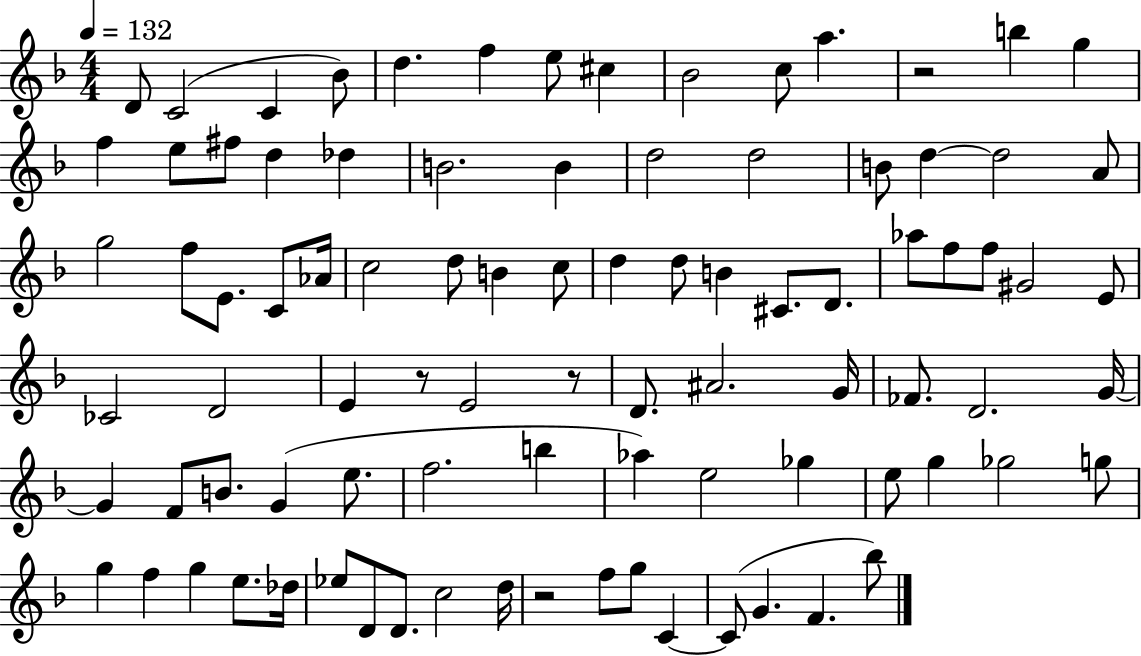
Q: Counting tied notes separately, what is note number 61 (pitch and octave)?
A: F5